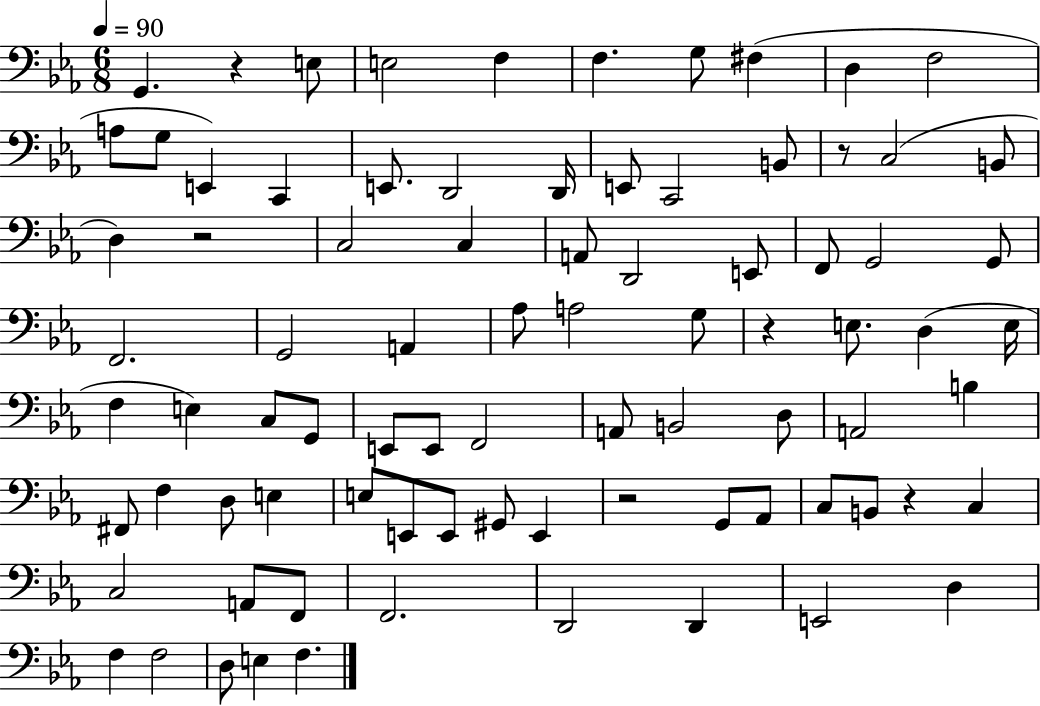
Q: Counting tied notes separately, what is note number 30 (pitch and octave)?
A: G2